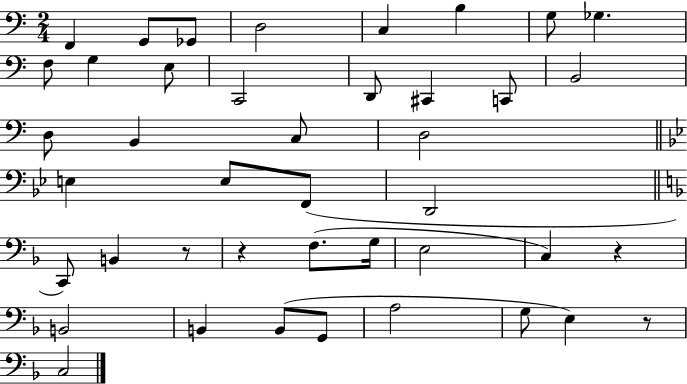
F2/q G2/e Gb2/e D3/h C3/q B3/q G3/e Gb3/q. F3/e G3/q E3/e C2/h D2/e C#2/q C2/e B2/h D3/e B2/q C3/e D3/h E3/q E3/e F2/e D2/h C2/e B2/q R/e R/q F3/e. G3/s E3/h C3/q R/q B2/h B2/q B2/e G2/e A3/h G3/e E3/q R/e C3/h